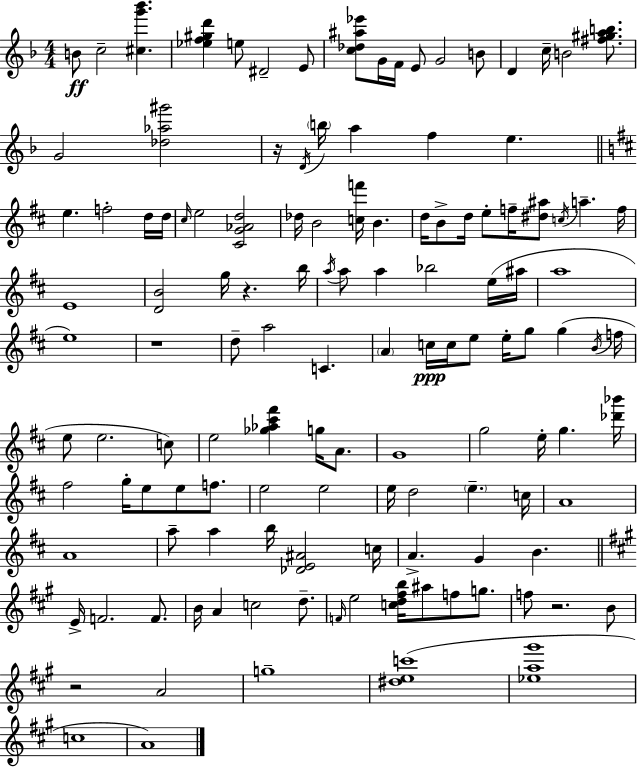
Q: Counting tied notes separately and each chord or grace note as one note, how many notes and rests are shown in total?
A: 127